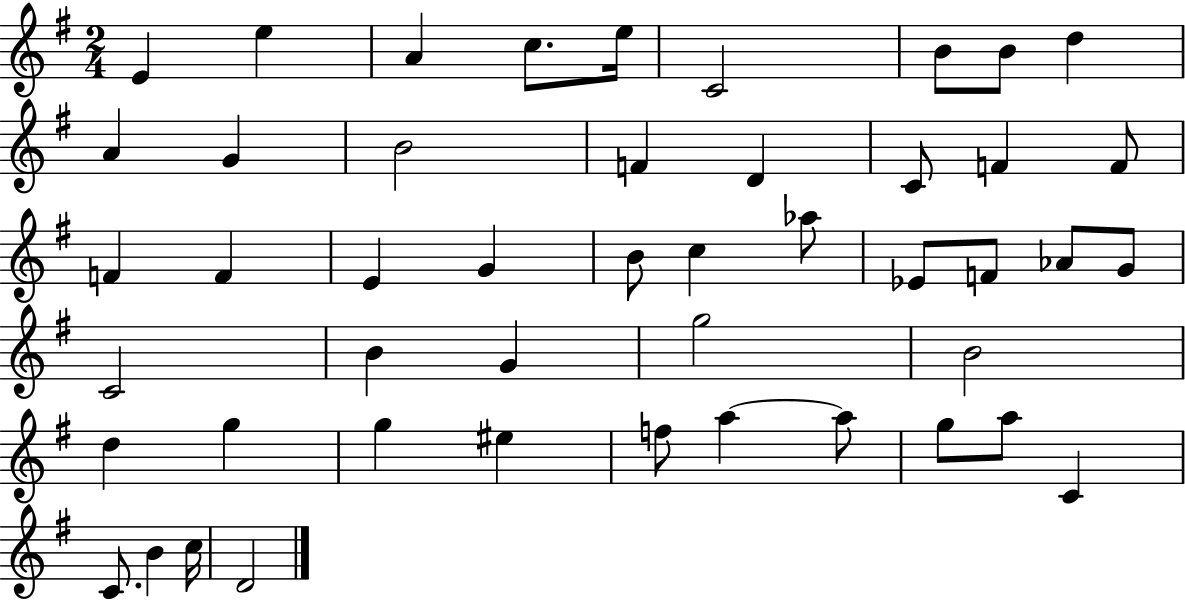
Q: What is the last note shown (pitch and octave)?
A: D4